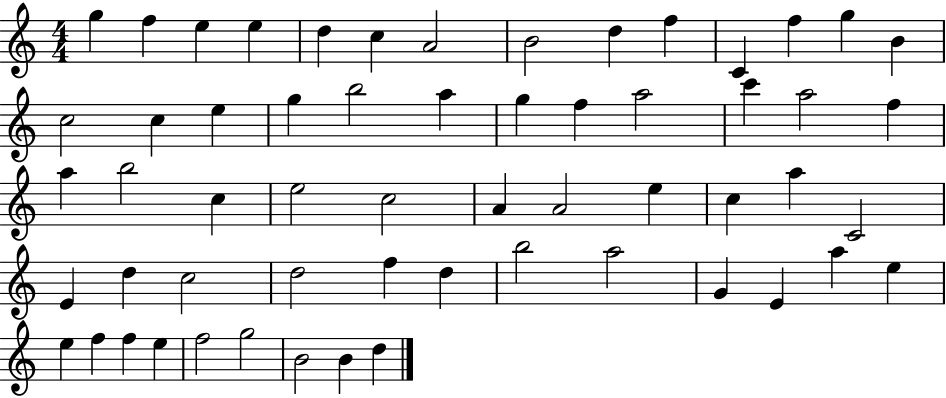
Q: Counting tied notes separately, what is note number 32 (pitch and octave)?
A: A4